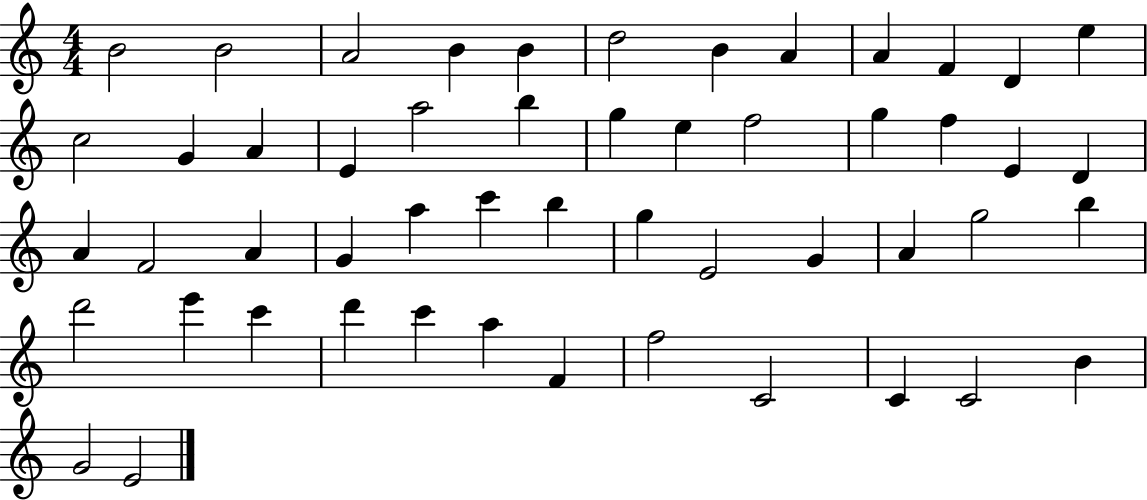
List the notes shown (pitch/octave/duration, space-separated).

B4/h B4/h A4/h B4/q B4/q D5/h B4/q A4/q A4/q F4/q D4/q E5/q C5/h G4/q A4/q E4/q A5/h B5/q G5/q E5/q F5/h G5/q F5/q E4/q D4/q A4/q F4/h A4/q G4/q A5/q C6/q B5/q G5/q E4/h G4/q A4/q G5/h B5/q D6/h E6/q C6/q D6/q C6/q A5/q F4/q F5/h C4/h C4/q C4/h B4/q G4/h E4/h